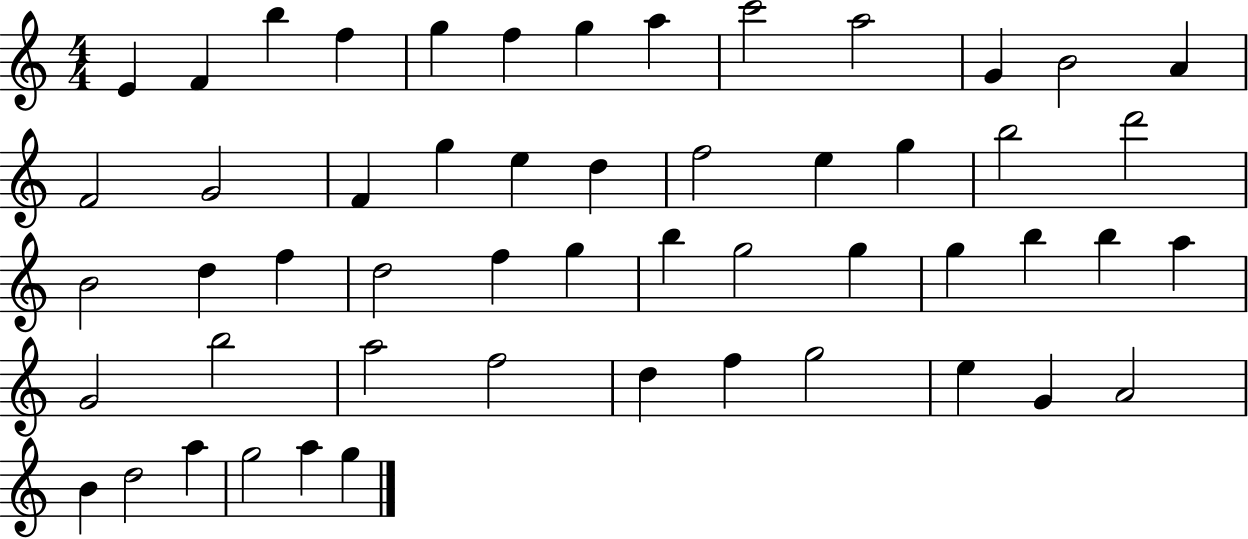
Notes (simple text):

E4/q F4/q B5/q F5/q G5/q F5/q G5/q A5/q C6/h A5/h G4/q B4/h A4/q F4/h G4/h F4/q G5/q E5/q D5/q F5/h E5/q G5/q B5/h D6/h B4/h D5/q F5/q D5/h F5/q G5/q B5/q G5/h G5/q G5/q B5/q B5/q A5/q G4/h B5/h A5/h F5/h D5/q F5/q G5/h E5/q G4/q A4/h B4/q D5/h A5/q G5/h A5/q G5/q